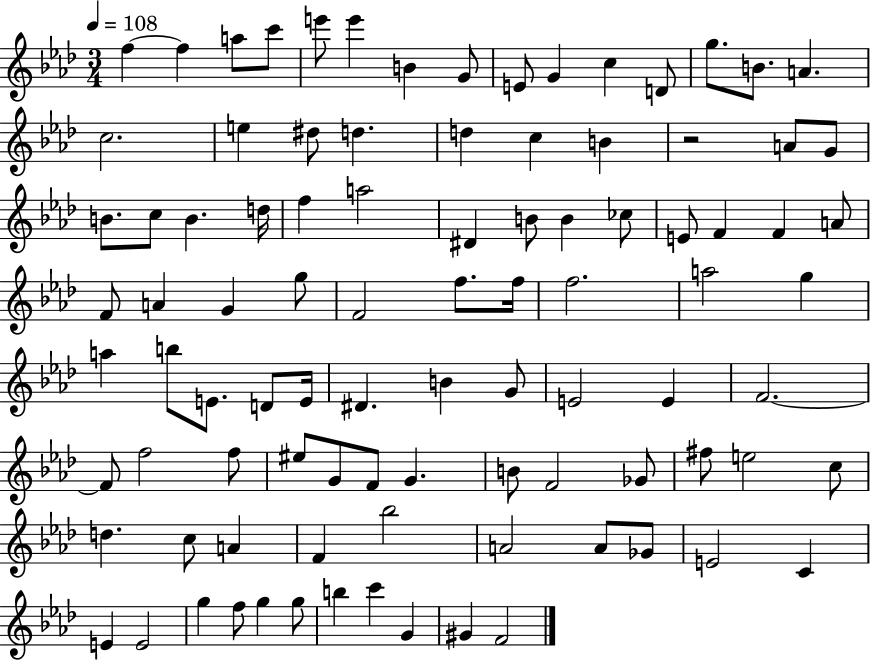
F5/q F5/q A5/e C6/e E6/e E6/q B4/q G4/e E4/e G4/q C5/q D4/e G5/e. B4/e. A4/q. C5/h. E5/q D#5/e D5/q. D5/q C5/q B4/q R/h A4/e G4/e B4/e. C5/e B4/q. D5/s F5/q A5/h D#4/q B4/e B4/q Cb5/e E4/e F4/q F4/q A4/e F4/e A4/q G4/q G5/e F4/h F5/e. F5/s F5/h. A5/h G5/q A5/q B5/e E4/e. D4/e E4/s D#4/q. B4/q G4/e E4/h E4/q F4/h. F4/e F5/h F5/e E#5/e G4/e F4/e G4/q. B4/e F4/h Gb4/e F#5/e E5/h C5/e D5/q. C5/e A4/q F4/q Bb5/h A4/h A4/e Gb4/e E4/h C4/q E4/q E4/h G5/q F5/e G5/q G5/e B5/q C6/q G4/q G#4/q F4/h